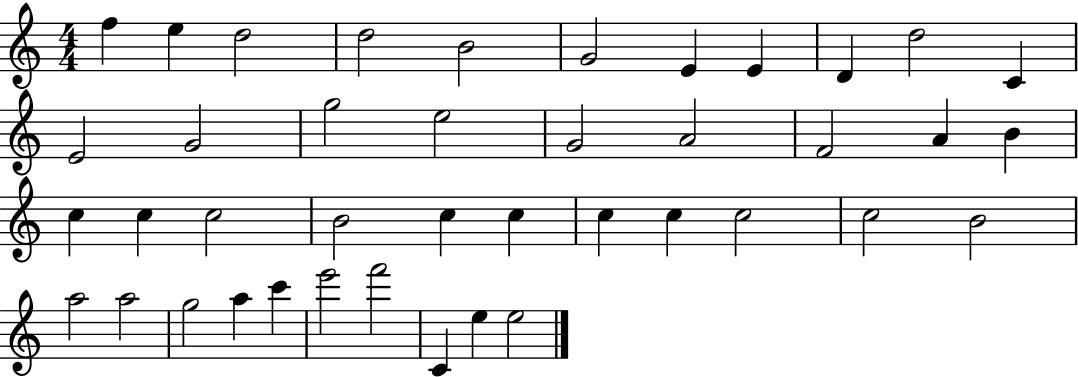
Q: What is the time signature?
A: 4/4